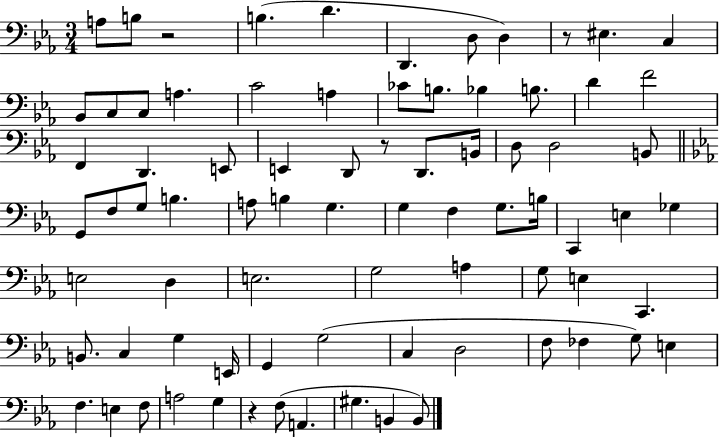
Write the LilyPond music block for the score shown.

{
  \clef bass
  \numericTimeSignature
  \time 3/4
  \key ees \major
  a8 b8 r2 | b4.( d'4. | d,4. d8 d4) | r8 eis4. c4 | \break bes,8 c8 c8 a4. | c'2 a4 | ces'8 b8. bes4 b8. | d'4 f'2 | \break f,4 d,4. e,8 | e,4 d,8 r8 d,8. b,16 | d8 d2 b,8 | \bar "||" \break \key c \minor g,8 f8 g8 b4. | a8 b4 g4. | g4 f4 g8. b16 | c,4 e4 ges4 | \break e2 d4 | e2. | g2 a4 | g8 e4 c,4. | \break b,8. c4 g4 e,16 | g,4 g2( | c4 d2 | f8 fes4 g8) e4 | \break f4. e4 f8 | a2 g4 | r4 f8( a,4. | gis4. b,4 b,8) | \break \bar "|."
}